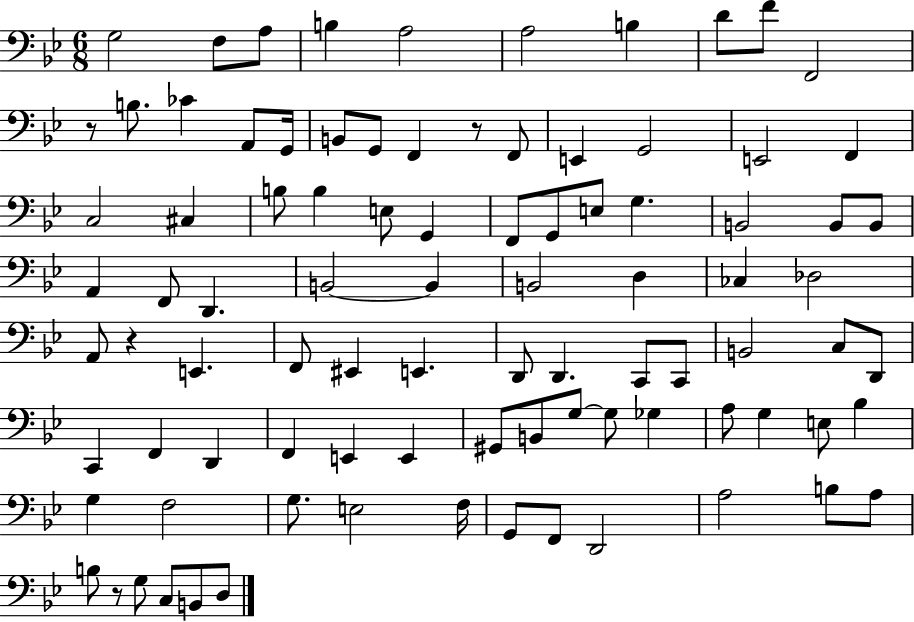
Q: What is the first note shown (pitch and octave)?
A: G3